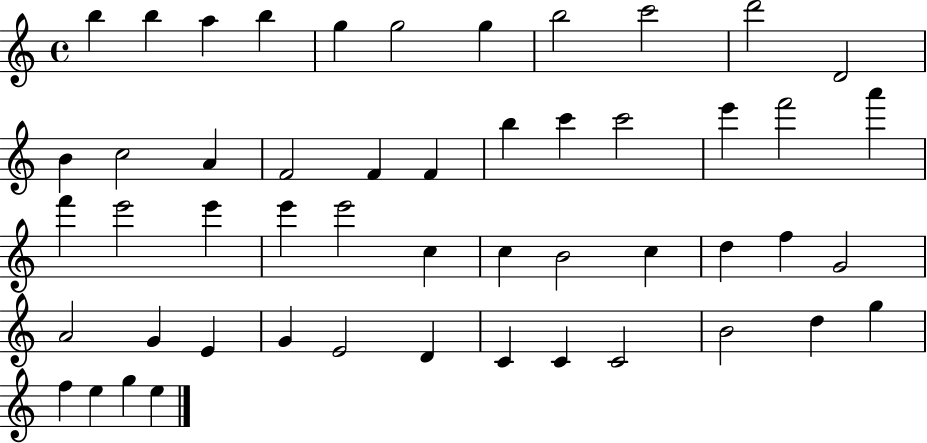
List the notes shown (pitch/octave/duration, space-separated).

B5/q B5/q A5/q B5/q G5/q G5/h G5/q B5/h C6/h D6/h D4/h B4/q C5/h A4/q F4/h F4/q F4/q B5/q C6/q C6/h E6/q F6/h A6/q F6/q E6/h E6/q E6/q E6/h C5/q C5/q B4/h C5/q D5/q F5/q G4/h A4/h G4/q E4/q G4/q E4/h D4/q C4/q C4/q C4/h B4/h D5/q G5/q F5/q E5/q G5/q E5/q